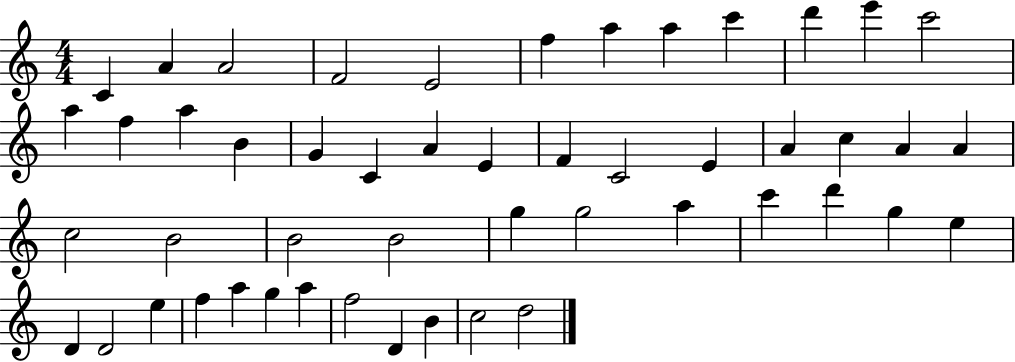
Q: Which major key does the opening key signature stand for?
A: C major